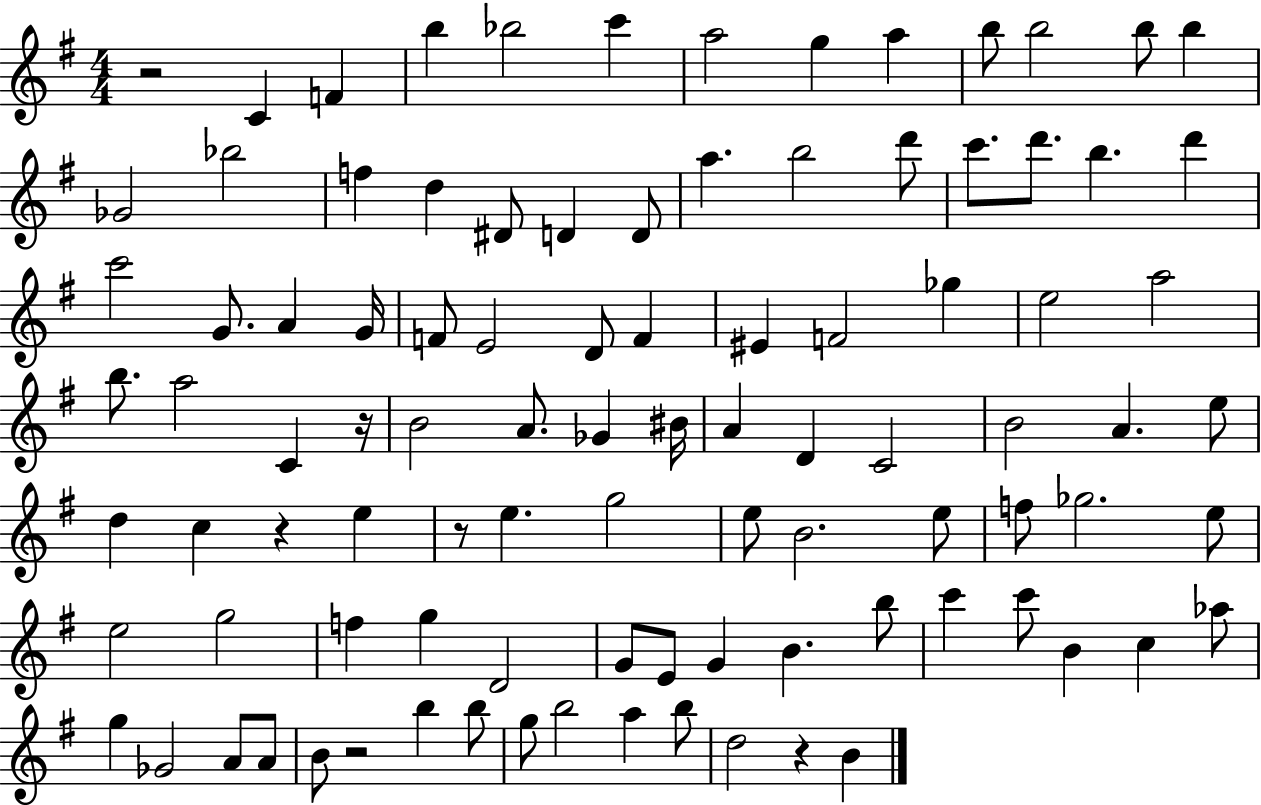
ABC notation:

X:1
T:
M:4/4
L:1/8
K:G
z4 C2 =F2 | b2 _b4 c'2 | a4 g2 a2 | b b4 b b2 |
_G4 _b4 | =f2 d2 ^D =D2 =D | a3 b4 d' | c'3/2 d'3/2 b3 d'2 |
c'4 G3/2 A2 G/2 | =F E4 D =F2 | ^E2 =F4 _g2 | e4 a4 |
b3/2 a4 C2 z/2 | B4 A3/2 _G2 ^B/2 | A2 D2 C4 | B4 A3 e |
d2 c2 z2 e2 | z e3 g4 | e B6 e | =f _g6 e |
e4 g4 | =f2 g2 D4 | G E G2 B3 b | c'2 c' B2 c2 _a |
g2 _G4 A A | B z4 b2 b | g b4 a2 b | d4 z2 B2 |]